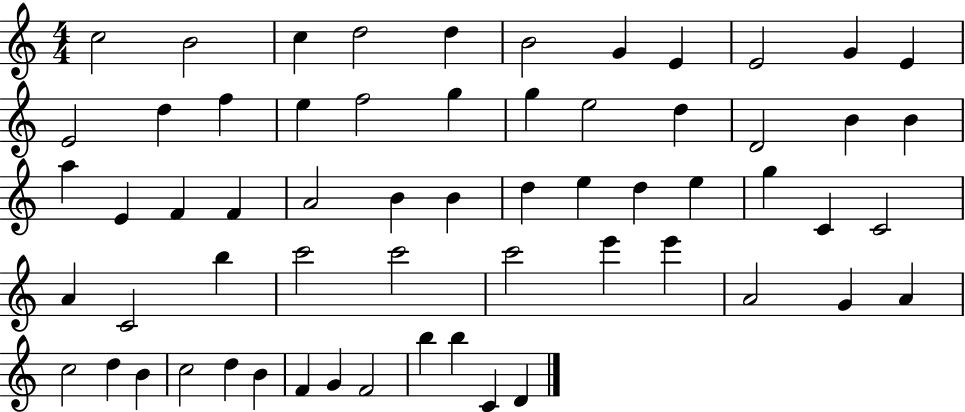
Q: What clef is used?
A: treble